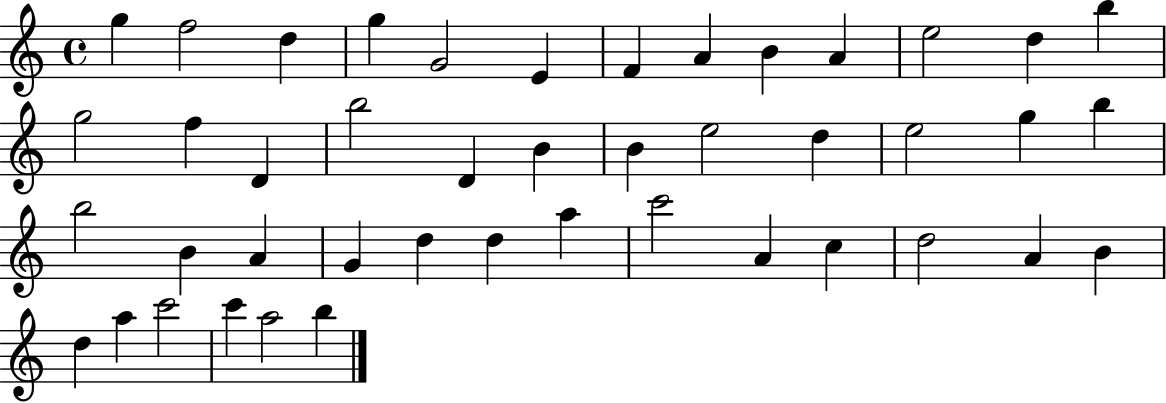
G5/q F5/h D5/q G5/q G4/h E4/q F4/q A4/q B4/q A4/q E5/h D5/q B5/q G5/h F5/q D4/q B5/h D4/q B4/q B4/q E5/h D5/q E5/h G5/q B5/q B5/h B4/q A4/q G4/q D5/q D5/q A5/q C6/h A4/q C5/q D5/h A4/q B4/q D5/q A5/q C6/h C6/q A5/h B5/q